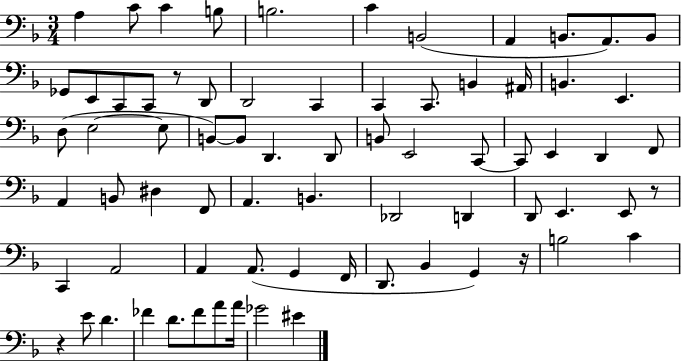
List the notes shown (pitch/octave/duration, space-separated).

A3/q C4/e C4/q B3/e B3/h. C4/q B2/h A2/q B2/e. A2/e. B2/e Gb2/e E2/e C2/e C2/e R/e D2/e D2/h C2/q C2/q C2/e. B2/q A#2/s B2/q. E2/q. D3/e E3/h E3/e B2/e B2/e D2/q. D2/e B2/e E2/h C2/e C2/e E2/q D2/q F2/e A2/q B2/e D#3/q F2/e A2/q. B2/q. Db2/h D2/q D2/e E2/q. E2/e R/e C2/q A2/h A2/q A2/e. G2/q F2/s D2/e. Bb2/q G2/q R/s B3/h C4/q R/q E4/e D4/q. Fb4/q D4/e. Fb4/e A4/e A4/s Gb4/h E#4/q